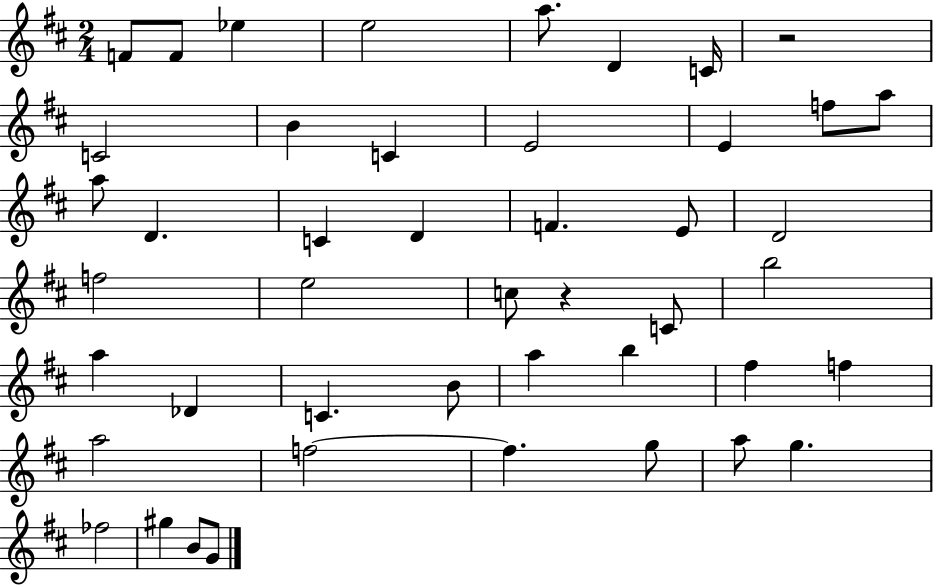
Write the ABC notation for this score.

X:1
T:
M:2/4
L:1/8
K:D
=F =F _e2 | e4 | a3/2 D2 =C/2 | z4 |
=C4 | B2 =C2 | E4 | E2 =f a |
a D3 | =C2 D2 | =F3 E | D4 |
=f4 | e4 | =c z2 =C | b4 |
a2 _D2 | =C3 B | a2 b2 | f2 =f2 |
a4 | =f4- | =f3 g | a g3 |
_f4 | ^g2 B =G |]